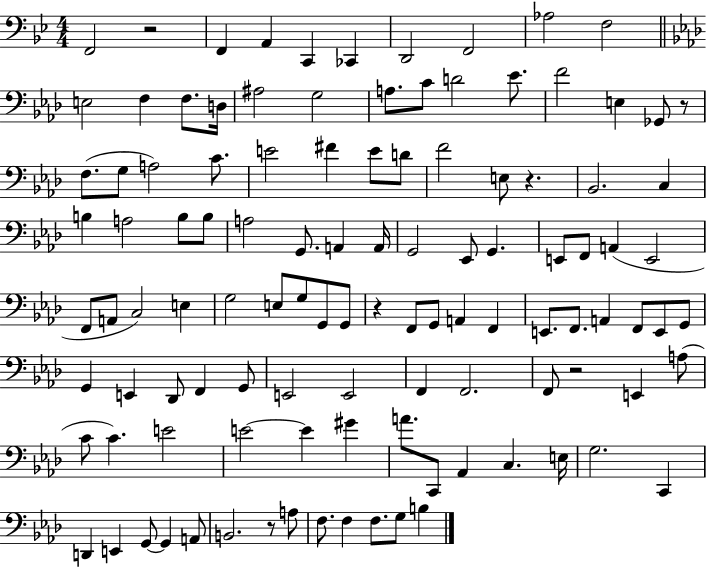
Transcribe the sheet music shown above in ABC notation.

X:1
T:
M:4/4
L:1/8
K:Bb clef=bass
F,,4 z4 | F,,2 A,,2 C,,2 _C,,2 | D,,4 F,,4 | _A,4 F,4 ||
K:Ab clef=bass
=E,4 F,2 F,3/2 =D,/2 | ^A,4 G,4 | =A,3/2 C =D4 E3/2 | F4 =E,2 _G,, z |
(F,3/2 G, =A,4) C3/2 | =E4 ^F2 =E =D | F4 =E, z3 | B,,6 C,2 |
=B,2 =A,4 =B, =B, | =A,4 G,,3/2 =A,,2 =A,,/2 | G,,4 E,, G,,3 | =E,, F,, (=A,,2 =E,,4 |
F,, =A,, C,4) =E,2 | G,4 =E, G, G,, G,, | z2 F,, G,, =A,,2 F,,2 | =E,,3/2 F,,3/2 =A,,2 F,, =E,, G,, |
G,,2 =E,,2 D,, F,,2 G,, | =E,,4 =E,,4 | F,,2 F,,6 | F,, z4 =E,,2 (=A, |
C C3) =E4 | =E4- =E2 ^G2 | =A3/2 C,, _A,,2 C,3 =E,/2 | G,6 C,,2 |
=D,,2 =E,,2 G,,- G,,2 =A,, | =B,,6 z =A, | F,3/2 F,2 F,3/2 G, =B,2 |]